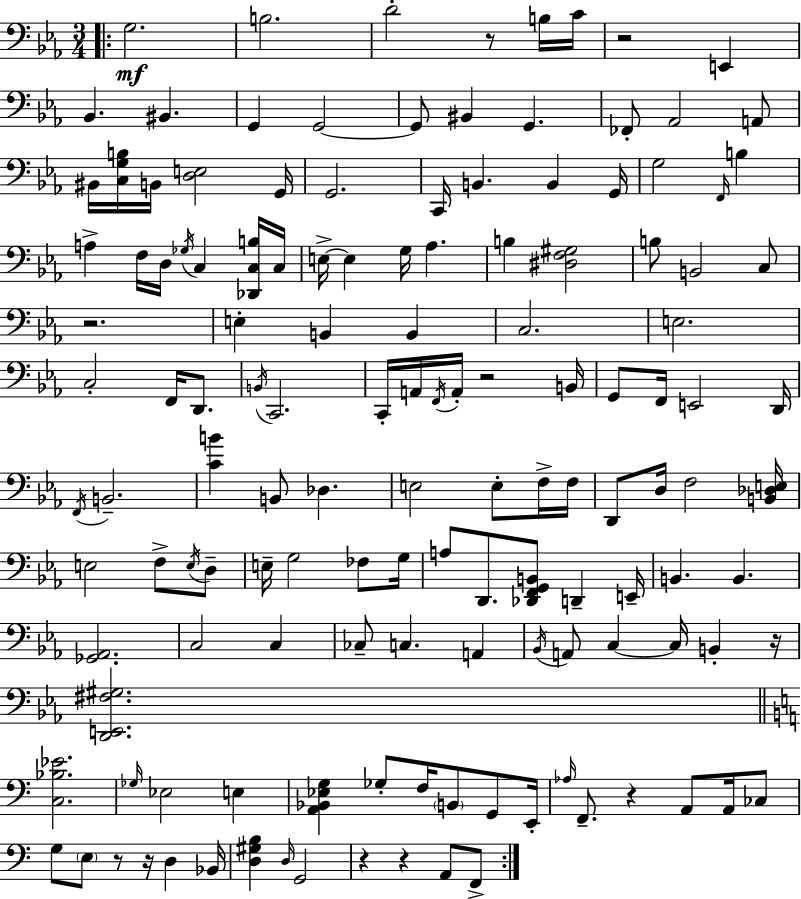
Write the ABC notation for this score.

X:1
T:
M:3/4
L:1/8
K:Cm clef=bass
|: !mf!G,6 | =B,6 | .D4 z =B,/2 C/2 | z4 =E,,2 |
B,,3 ^B,,3 | G,,2 G,,4- | G,, ^B,,2 G,,3 | ._F,, A,,4 =A,, |
^B,,/2 [C,G,=B,]/2 =B,,/2 [D,=E,]4 G,,/2 | G,,6 | C,,/2 =B,,3 =B,,2 G,,/2 | G,4 {F,,/2} =B,2 |
!accent!=A,2 F,/2 D,/2 {/_G,/2} C,2 [_D,,C,=B,]/2 C,/2 | !accent!=E,/2- =E,2 G,/2 A,3 | =B,2 [^D,F,^G,]4 | =B, =B,,4 C, |
z6 | .=E,2 =B,,2 =B,,2 | C,6 | =E,6 |
.C,4 F,,/2 D,,3/2 | {/=B,,/2} C,,6 | .C,,/2 =A,,/2 {/F,,/2} .=A,,/2 z4 =B,,/2 | G,, F,,/2 =E,,4 D,,/2 |
{/F,,/2} !tenuto!=B,,6 | [C=B]2 =B,, _D,3 | =E,4 .=E, !accent!F,/2 F,/2 | D,, D,/2 F,4 [=B,,_D,=E,]/2 |
=E,4 !accent!F, {/=E,/2} !tenuto!D, | !tenuto!=E,/2 G,4 _F, G,/2 | =A, D,,3/2 [_D,,F,,G,,=B,,] !tenuto!=D,,2 !tenuto!=E,,/2 | =B,,3 =B,,3 |
[_G,,A,,]6 | C,4 C,2 | !tenuto!_C, =C,3 =A,,2 | {/B,,/2} =A,, C,2- C,/2 .=B,,2 z/2 |
[D,,=E,,^F,^G,]6 ||
K:C clef=bass
[C,_B,_E]6 | {_G,/2} _E,4 =E,2 | [A,,_B,,_E,G,]2 ._G, F,/2 =B,, =G,, .=E,,/2 | {_A,/2} !tenuto!F,,3/2 z2 =A,, =A,,/2 _C, |
G, E, z z/2 D,2 _B,,/2 | [D,^G,B,]2 {D,/2} =G,,4 | z2 z2 A,, !accent!F,, :|